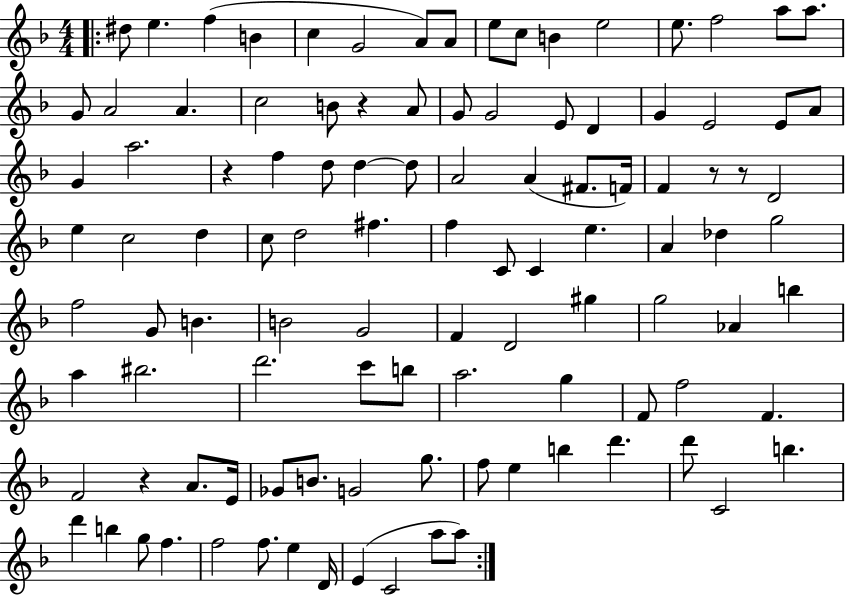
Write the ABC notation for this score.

X:1
T:
M:4/4
L:1/8
K:F
|: ^d e3 (f2 =B2 | c2 G4 A) A | e c =B2 e4 | e3/2 f4 a a3/2 |
G A4 A3 | c4 =B z2 A | G G4 E D2 | G2 E4 E A |
G2 a6 | z2 f2 d d2- d | A4 (A2 ^F3/2 =F/2) | F2 z z D4 |
e2 c4 d2 | c d4 ^f3 | f2 C C2 e3 | A2 _d2 g4 |
f4 G =B3 | =B4 G4 | F2 D4 ^g2 | g4 _A2 =b2 |
a2 ^b6 | d'6 c' =b | a6 g2 | F f4 F3 |
F4 z2 A3/2 E/2 | _G =B3/2 =G4 =g3/2 | f e2 =b2 d'3 | d' C4 =b3 |
d'2 =b2 g f3 | f4 f3/2 e2 D/2 | (E2 C4 a a) :|